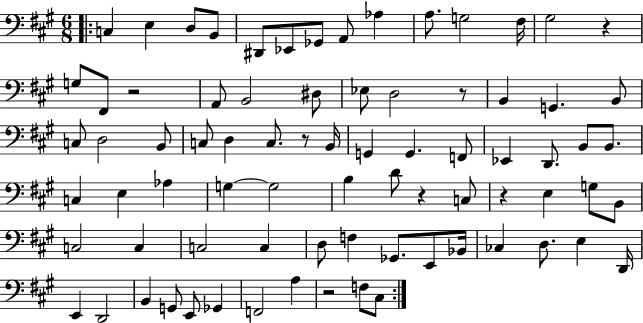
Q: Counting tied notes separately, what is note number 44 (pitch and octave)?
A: D4